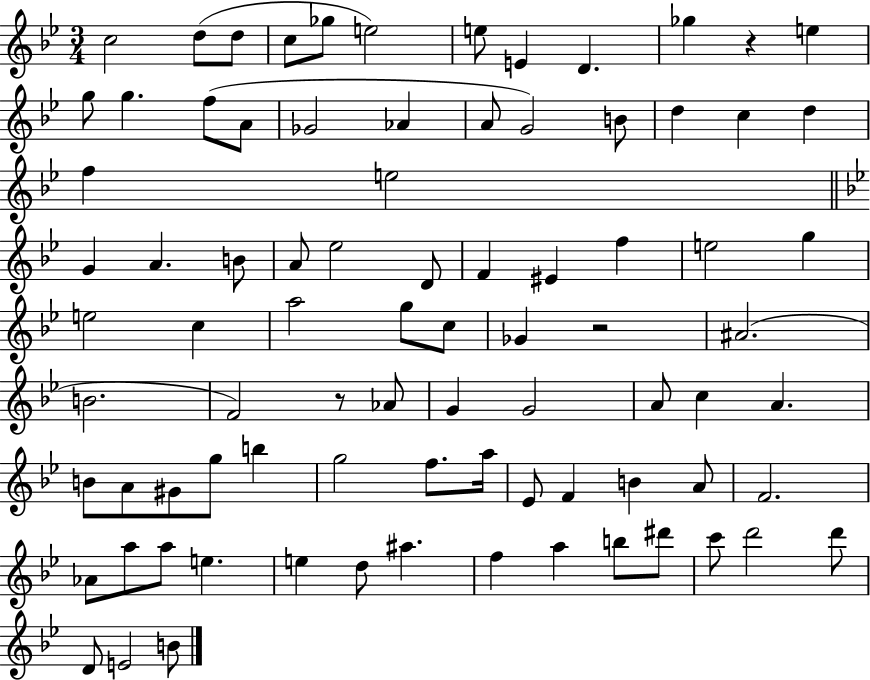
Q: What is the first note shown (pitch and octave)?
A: C5